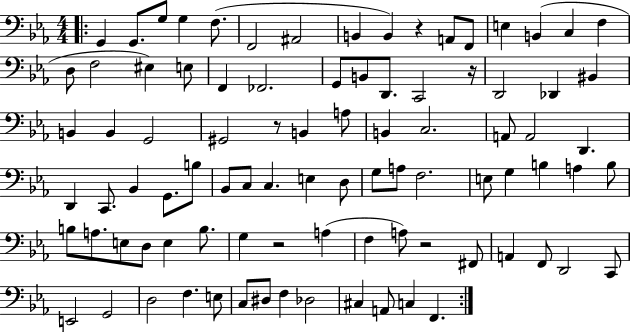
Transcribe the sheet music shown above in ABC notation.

X:1
T:
M:4/4
L:1/8
K:Eb clef=bass
|: G,,2 G,,3/2 G, G,2 (F,3/2 | F,,4 ^A,,4 | =B,,2 =B,,2) z2 =A,, F,, | =E,2 (=B,,2 C,2 F,2 |
D, F,4 ^E,2) =E, | F,,2 _F,,6 | G,, =B,, D,,3/2 C,,4 z/2 | D,,4 _D,,2 ^B,,2 |
=B,,2 =B,,2 G,,4 | ^G,,4 z =B,,2 =A, | =B,,2 C,6 | =A,, =A,,4 D,,3 |
D,,2 C,,3/2 B,,2 G,,3/2 =B, | B,, C, C,3 =E,2 D, | G, =A, F,6 | =E, G,2 =B,2 =A,2 =B, |
=B, =A,3/2 =E, D, =E,2 =B,3/2 | G,2 z4 (=A,2 | F,2 =A,) z4 ^F,, | =A,,2 F,, D,,4 C,, |
=E,,4 G,,4 | D,4 F,3 =E, | C, ^D, F,2 _D,4 | ^C,2 =A,, =C,2 F,,3 :|